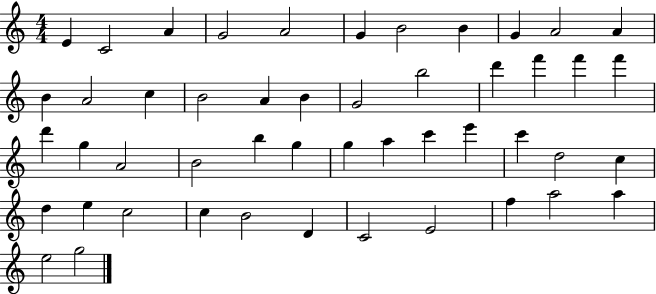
{
  \clef treble
  \numericTimeSignature
  \time 4/4
  \key c \major
  e'4 c'2 a'4 | g'2 a'2 | g'4 b'2 b'4 | g'4 a'2 a'4 | \break b'4 a'2 c''4 | b'2 a'4 b'4 | g'2 b''2 | d'''4 f'''4 f'''4 f'''4 | \break d'''4 g''4 a'2 | b'2 b''4 g''4 | g''4 a''4 c'''4 e'''4 | c'''4 d''2 c''4 | \break d''4 e''4 c''2 | c''4 b'2 d'4 | c'2 e'2 | f''4 a''2 a''4 | \break e''2 g''2 | \bar "|."
}